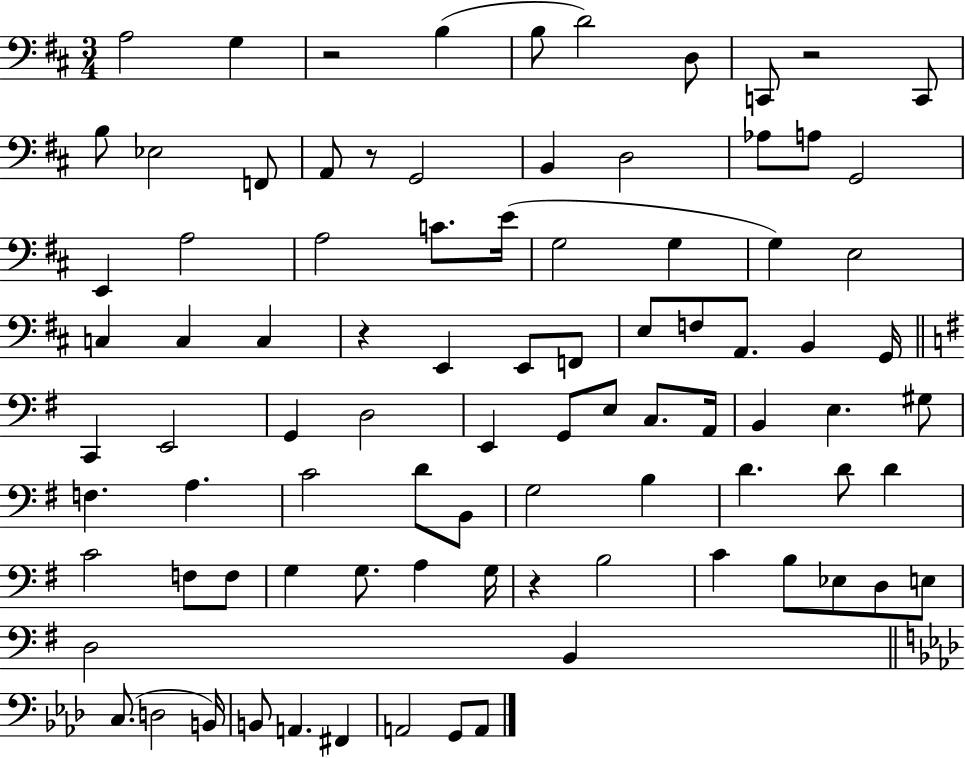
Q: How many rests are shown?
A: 5